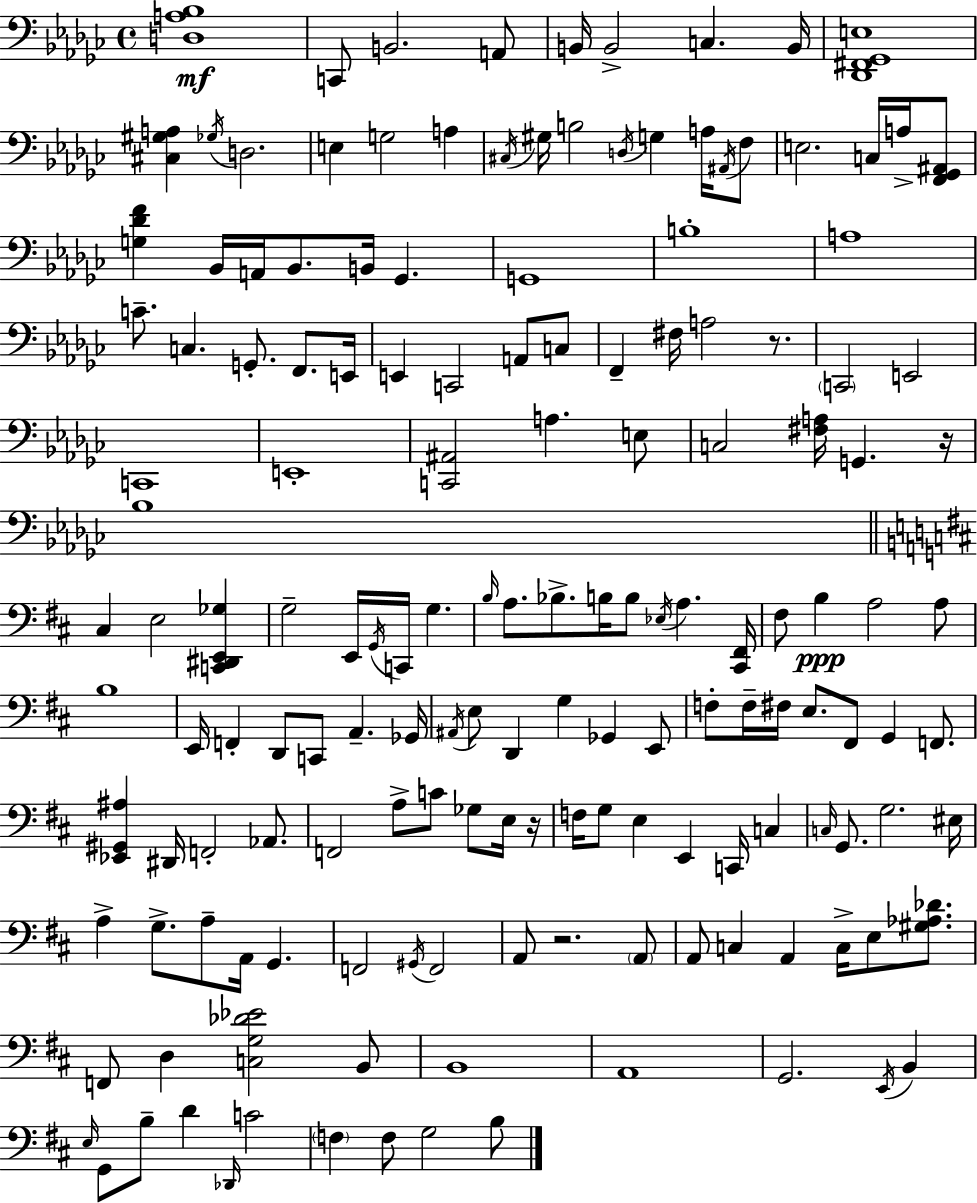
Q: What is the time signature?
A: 4/4